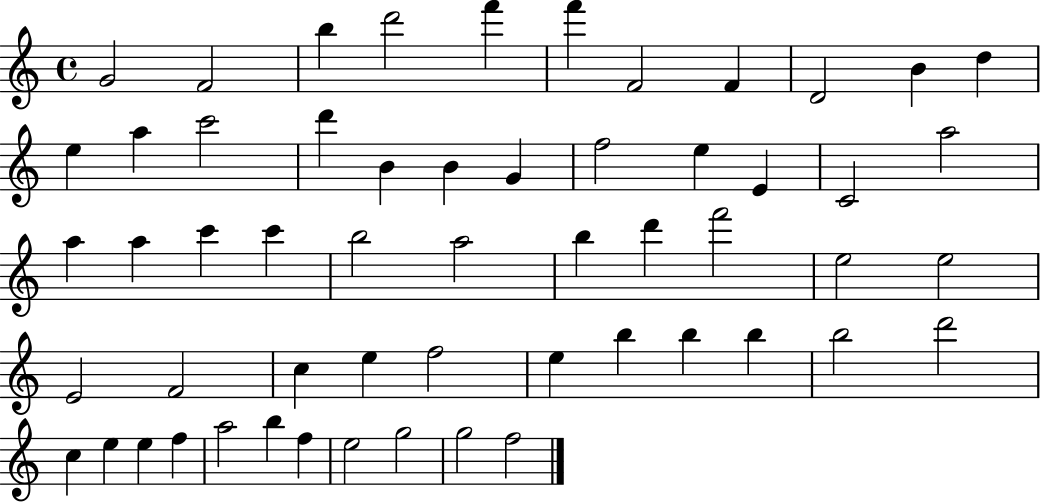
X:1
T:
M:C
L:1/8
K:C
G4 F4 | b2 d'4 f'2 | f'2 F4 F2 | D4 B2 d2 |
e2 a2 c'4 | d'2 B2 B2 G2 | f4 e2 E2 | C4 a4 |
a2 a2 c'2 c'2 | b4 a4 | b2 d'2 f'4 | e4 e4 |
E4 F4 | c2 e2 f4 | e2 b2 b2 b2 | b4 d'4 |
c2 e2 e2 f2 | a4 b2 f2 | e4 g4 | g4 f4 |]